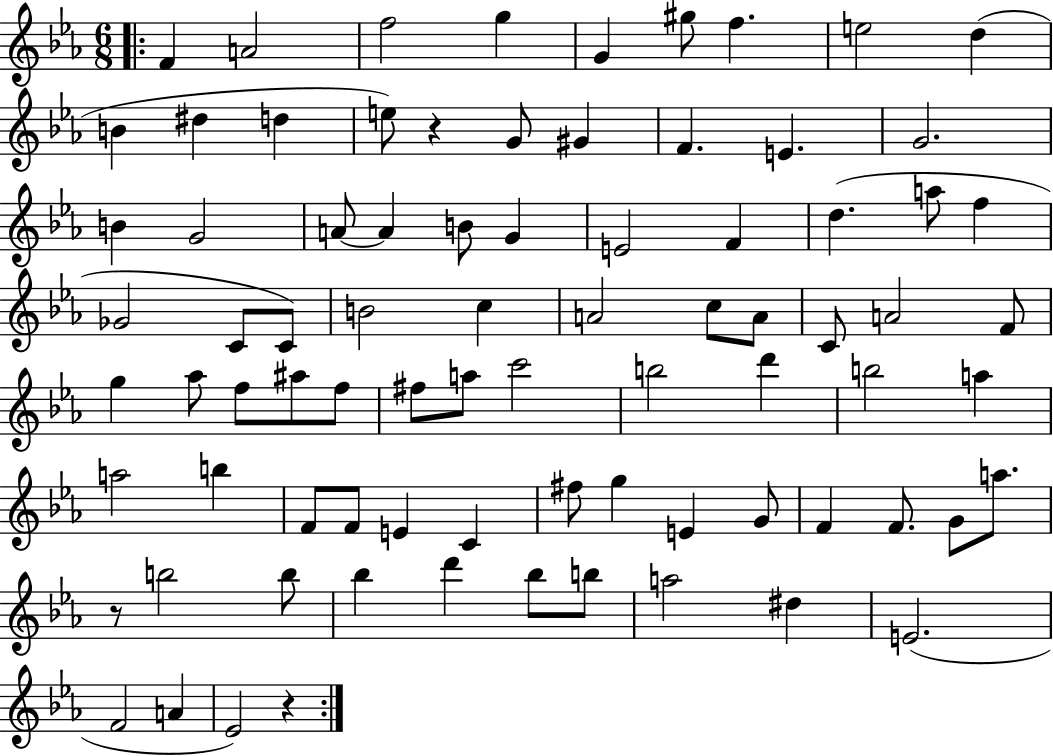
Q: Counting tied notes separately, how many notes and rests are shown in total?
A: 81